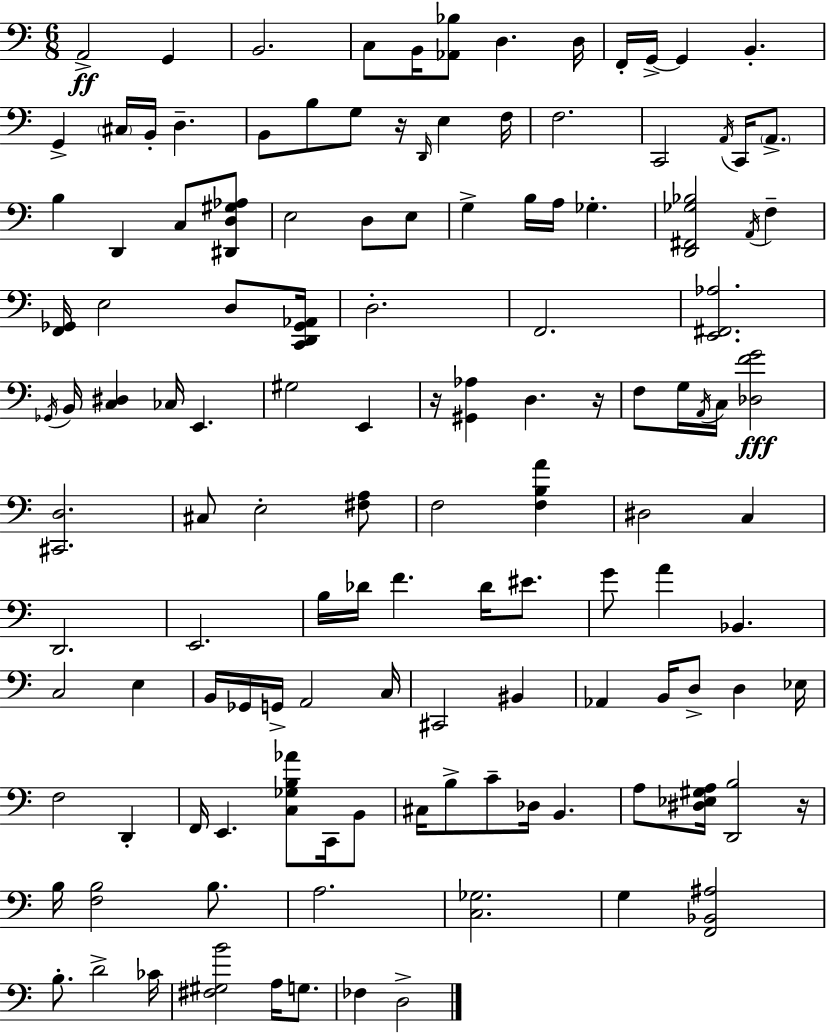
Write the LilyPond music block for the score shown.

{
  \clef bass
  \numericTimeSignature
  \time 6/8
  \key c \major
  a,2->\ff g,4 | b,2. | c8 b,16 <aes, bes>8 d4. d16 | f,16-. g,16->~ g,4 b,4.-. | \break g,4-> \parenthesize cis16 b,16-. d4.-- | b,8 b8 g8 r16 \grace { d,16 } e4 f16 | f2. | c,2 \acciaccatura { a,16 } c,16 \parenthesize a,8.-> | \break b4 d,4 c8 <dis, d gis aes>8 | e2 d8 e8 | g4-> b16 a16 ges4.-. | <d, fis, ges bes>2 \acciaccatura { a,16 } f4-- | \break <f, ges,>16 e2 d8 <c, d, ges, aes,>16 | d2.-. | f,2. | <e, fis, aes>2. | \break \acciaccatura { ges,16 } b,16 <c dis>4 ces16 e,4. | gis2 e,4 | r16 <gis, aes>4 d4. r16 | f8 g16 \acciaccatura { a,16 } c16 <des f' g'>2\fff | \break <cis, d>2. | cis8 e2-. <fis a>8 | f2 <f b a'>4 | dis2 c4 | \break d,2. | e,2. | b16 des'16 f'4. des'16 eis'8. | g'8 a'4 bes,4. | \break c2 e4 | b,16 ges,16 g,16-> a,2 c16 | cis,2 bis,4 | aes,4 b,16 d8-> d4 ees16 | \break f2 d,4-. | f,16 e,4. <c ges b aes'>8 c,16 b,8 | cis16 b8-> c'8-- des16 b,4. | a8 <dis ees gis a>16 <d, b>2 r16 | \break b16 <f b>2 b8. | a2. | <c ges>2. | g4 <f, bes, ais>2 | \break b8.-. d'2-> ces'16 | <fis gis b'>2 a16 g8. | fes4 d2-> | \bar "|."
}